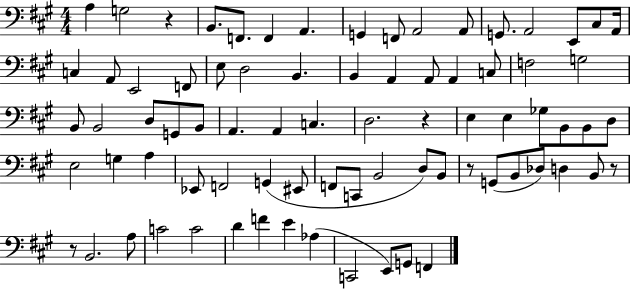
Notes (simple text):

A3/q G3/h R/q B2/e. F2/e. F2/q A2/q. G2/q F2/e A2/h A2/e G2/e. A2/h E2/e C#3/e A2/s C3/q A2/e E2/h F2/e E3/e D3/h B2/q. B2/q A2/q A2/e A2/q C3/e F3/h G3/h B2/e B2/h D3/e G2/e B2/e A2/q. A2/q C3/q. D3/h. R/q E3/q E3/q Gb3/e B2/e B2/e D3/e E3/h G3/q A3/q Eb2/e F2/h G2/q E#2/e F2/e C2/e B2/h D3/e B2/e R/e G2/e B2/e Db3/e D3/q B2/e R/e R/e B2/h. A3/e C4/h C4/h D4/q F4/q E4/q Ab3/q C2/h E2/e G2/e F2/q